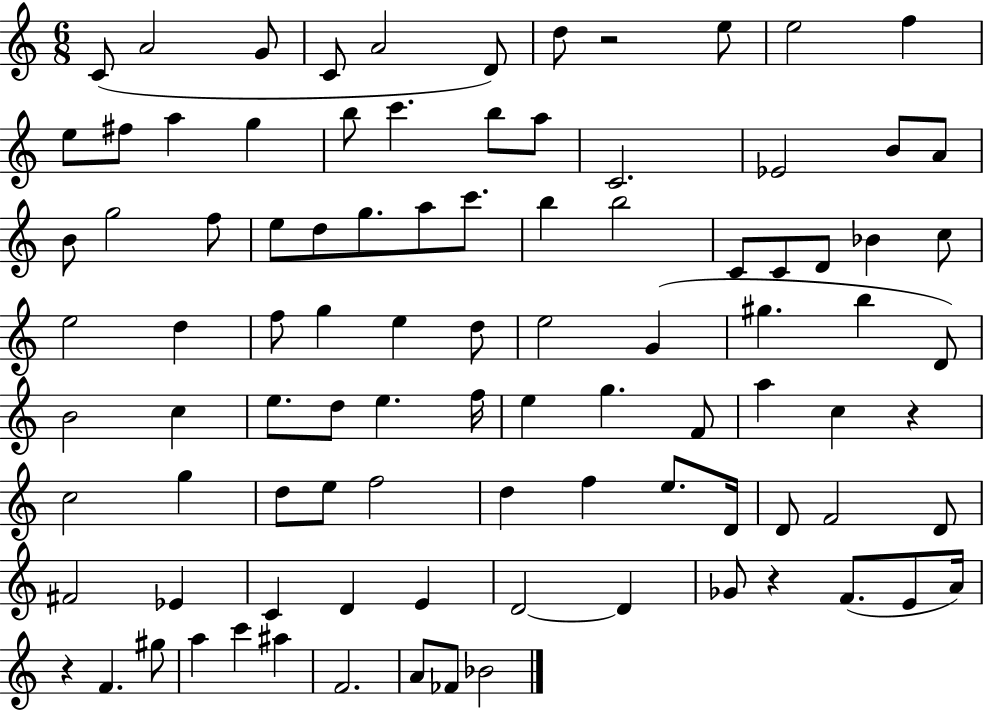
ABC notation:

X:1
T:
M:6/8
L:1/8
K:C
(C A4 G | C A4 D) | d z4 e | e4 f2 |
e ^f a2 g2 | b c'3 b a | C6 | _E4 B A |
B g4 f | e d g3/2 a c'3/2 | b2 b4 | C C D _B2 c |
e4 d2 | f g2 e2 d | e4 (G2 | ^g3 b2 D) |
B4 c2 | e3/2 d e3 f/2 | e2 g3 F | a2 c2 z2 |
c4 g2 | d e f4 | d2 f2 e3/2 D/2 | D F4 D |
^F4 _E2 | C2 D2 E2 | D4- D2 | _G z2 (F3/2 E A/2) |
z2 F3 ^g | a2 c'2 ^a2 | F6 | A _F _B4 |]